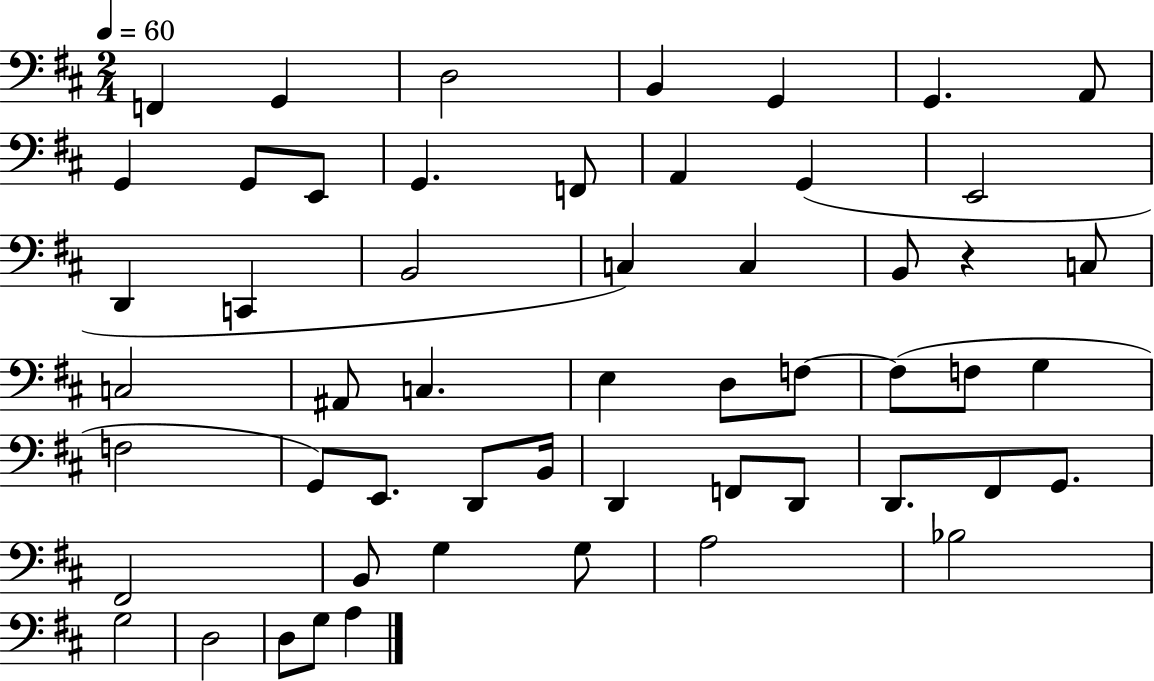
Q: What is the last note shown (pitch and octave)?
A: A3